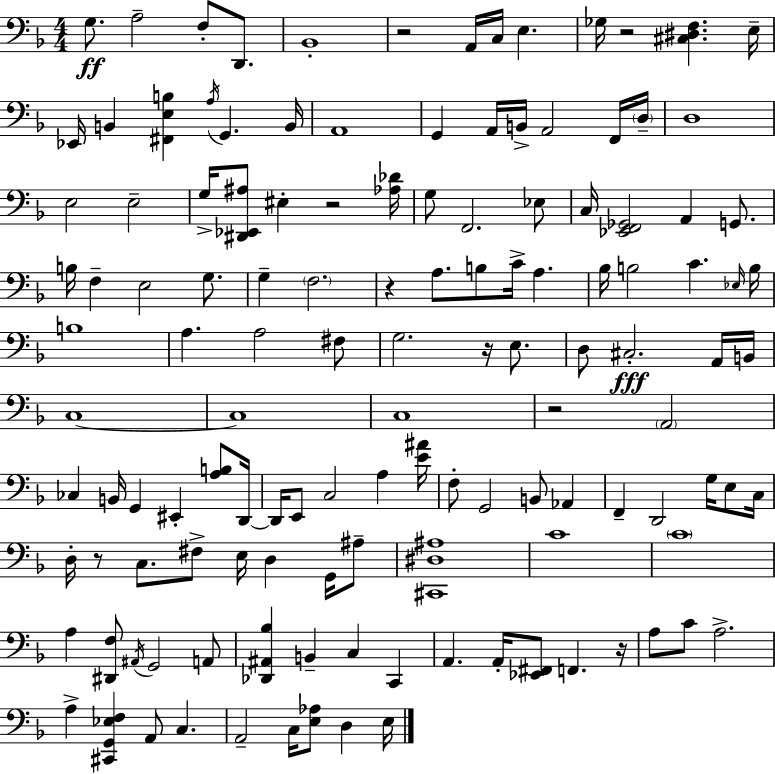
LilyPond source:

{
  \clef bass
  \numericTimeSignature
  \time 4/4
  \key d \minor
  g8.\ff a2-- f8-. d,8. | bes,1-. | r2 a,16 c16 e4. | ges16 r2 <cis dis f>4. e16-- | \break ees,16 b,4 <fis, e b>4 \acciaccatura { a16 } g,4. b,16 | a,1 | g,4 a,16 b,16-> a,2 f,16 \parenthesize d16-- | d1 | \break e2 e2-- | g16-> <dis, ees, ais>8 eis4-. r2 <aes des'>16 | g8 f,2. ees8 | c16 <ees, f, ges,>2 a,4 g,8. | \break b16 f4-- e2 g8. | g4-- \parenthesize f2. | r4 a8. b8 c'16-> a4. | bes16 b2 c'4. \grace { ees16 } b16 | \break b1 | a4. a2 fis8 | g2. r16 e8. | d8 cis2.-.\fff a,16 b,16 | \break c1~ | c1 | c1 | r2 \parenthesize a,2 | \break ces4 b,16 g,4 eis,4-. <a b>8 d,16~ | d,16 e,8 c2 a4 <e' ais'>16 | f8-. g,2 b,8 aes,4 | f,4-- d,2 g16 e8 c16 | \break d16-. r8 c8. fis8-> e16 d4 g,16 ais8-- | <cis, dis ais>1 | c'1 | \parenthesize c'1 | \break a4 <dis, f>8 \acciaccatura { ais,16 } g,2 a,8 | <des, ais, bes>4 b,4-- c4 c,4 | a,4. a,16-. <ees, fis,>8 f,4. r16 | a8 c'8 a2.-> | \break a4-> <cis, g, ees f>4 a,8 c4. | a,2-- c16 <e aes>8 d4 e16 | \bar "|."
}